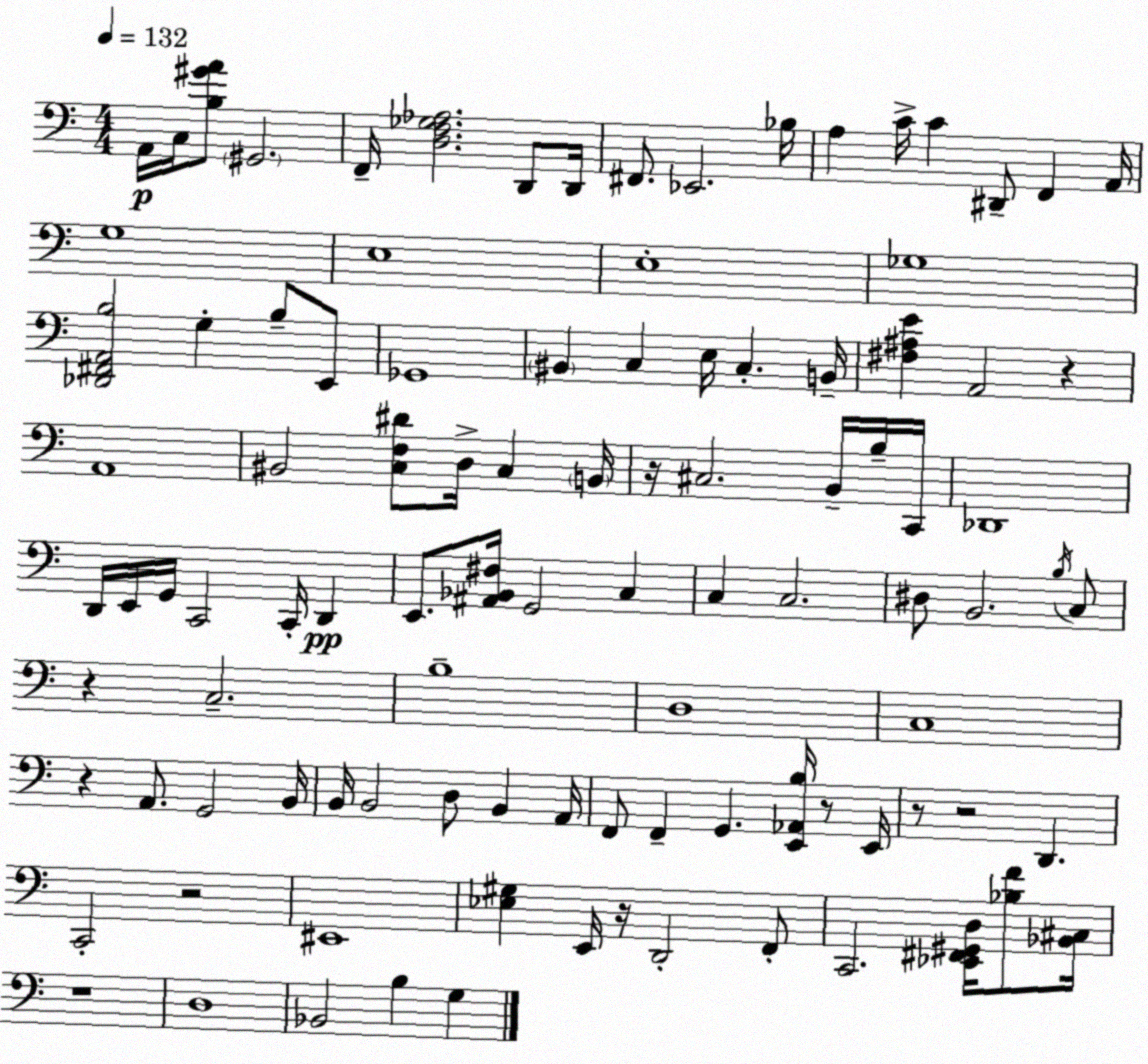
X:1
T:
M:4/4
L:1/8
Q:1/4=132
K:C clef=bass
!p!A,,/2 C,/2 [B,^GA] ^G,,6 | !tenuto!F,,/2 [D,F,_G,_A,]6 D,, D,,/2 | ^F,,3/2 _E,,6 _B,/2 | A,2 !accent!C/2 C2 !tenuto!^D,, F,,2 A,,/2 |
G,8 | E,8 | .E,8 | _G,8 |
[_D,,^F,,A,,B,]4 .G,2 !tenuto!B, E,, | _G,,8 | ^B,,2 C,2 E,/2 .C,3 !tenuto!=B,,/2 | [^F,^A,E]2 =A,,4 z2 |
A,,8 | ^B,,4 [C,F,^D] !accent!=D,/2 C,2 =B,,/2 | z/2 ^C,6 !tenuto!B,,/2 !tenuto!B,/2 =C,,/2 | _D,,8 |
D,,/2 E,,/2 G,,/2 C,,4 .C,,/2 !pp!D,,2 | E,,3/2 [^A,,_B,,^F,]/2 G,,4 C,2 | C,2 C,6 | ^D, B,,6 {/B,/2} C, |
z2 !tenuto!C,6 | !tenuto!B,8 | D,8 | C,8 |
z2 A,,3/2 G,,4 B,,/2 | B,,/2 B,,4 D, B,,2 A,,/2 | F,, !tenuto!F,,2 G,,3 [E,,_A,,B,]/2 z E,,/2 | z z4 D,,3 |
.C,,4 z4 | ^E,,8 | [_E,^G,]2 =E,,/2 z/2 .D,,4 .F,, | C,,6 [_E,,^F,,^G,,D,]/2 [_B,=F] [_B,,^C,]/2 |
z8 | D,8 | _B,,4 =B,2 G,2 |]